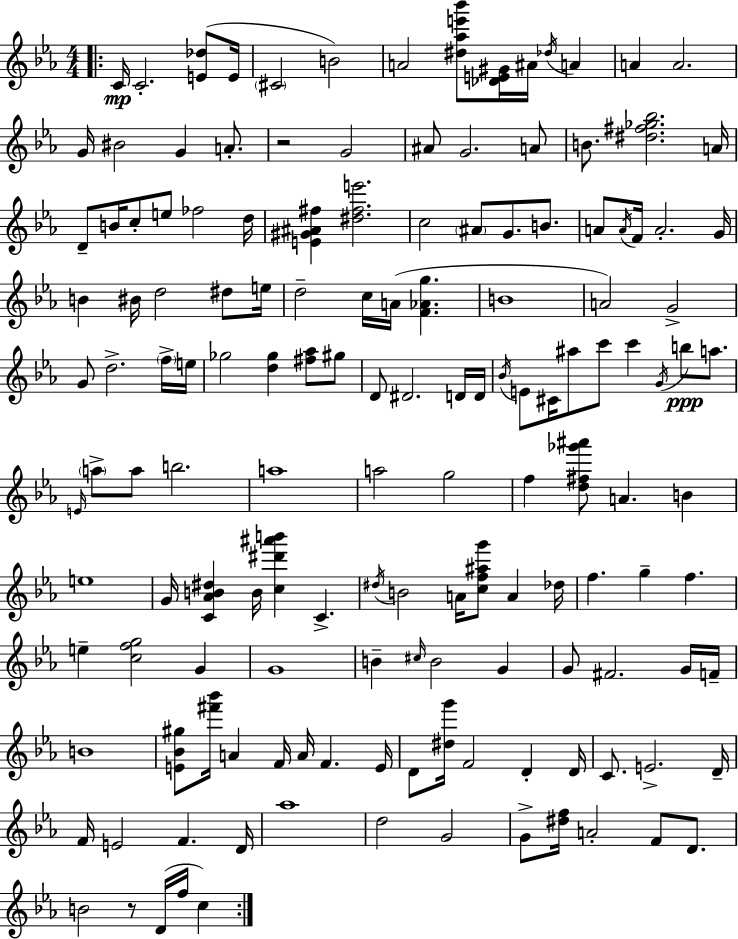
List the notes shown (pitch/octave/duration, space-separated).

C4/s C4/h. [E4,Db5]/e E4/s C#4/h B4/h A4/h [D#5,Ab5,E6,Bb6]/e [Db4,E4,G#4]/s A#4/s {Db5/s} A4/q A4/q A4/h. G4/s B#4/h G4/q A4/e. R/h G4/h A#4/e G4/h. A4/e B4/e. [D#5,F#5,Gb5,Bb5]/h. A4/s D4/e B4/s C5/e E5/e Fb5/h D5/s [E4,G#4,A#4,F#5]/q [D#5,F#5,E6]/h. C5/h A#4/e G4/e. B4/e. A4/e {A4/s} F4/s A4/h. G4/s B4/q B#4/s D5/h D#5/e E5/s D5/h C5/s A4/s [F4,Ab4,G5]/q. B4/w A4/h G4/h G4/e D5/h. F5/s E5/s Gb5/h [D5,Gb5]/q [F#5,Ab5]/e G#5/e D4/e D#4/h. D4/s D4/s {Bb4/s} E4/e C#4/s A#5/e C6/e C6/q {G4/s} B5/e A5/e. {E4/s} A5/e A5/e B5/h. A5/w A5/h G5/h F5/q [D5,F#5,Gb6,A#6]/e A4/q. B4/q E5/w G4/s [C4,Ab4,B4,D#5]/q B4/s [C5,D#6,A#6,B6]/q C4/q. {D#5/s} B4/h A4/s [C5,F5,A#5,G6]/e A4/q Db5/s F5/q. G5/q F5/q. E5/q [C5,F5,G5]/h G4/q G4/w B4/q {C#5/s} B4/h G4/q G4/e F#4/h. G4/s F4/s B4/w [E4,Bb4,G#5]/e [F#6,Bb6]/s A4/q F4/s A4/s F4/q. E4/s D4/e [D#5,G6]/s F4/h D4/q D4/s C4/e. E4/h. D4/s F4/s E4/h F4/q. D4/s Ab5/w D5/h G4/h G4/e [D#5,F5]/s A4/h F4/e D4/e. B4/h R/e D4/s F5/s C5/q